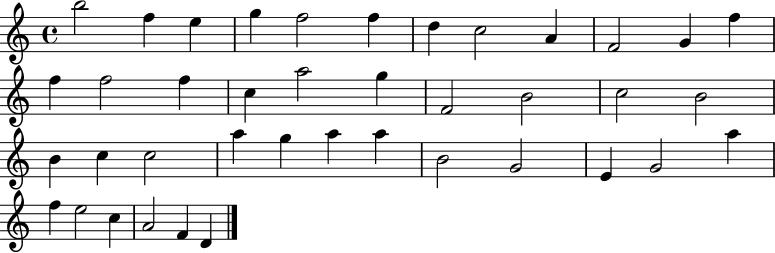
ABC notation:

X:1
T:
M:C
L:1/8
K:C
b4 f2 e2 | g2 f4 f2 | d2 c4 A2 | F4 G2 f2 |
f2 f4 f2 | c2 a4 g2 | F4 B4 | c4 B4 |
B2 c2 c4 | a2 g2 a2 a2 | B4 G4 | E2 G4 a2 |
f2 e4 c2 | A4 F2 D2 |]